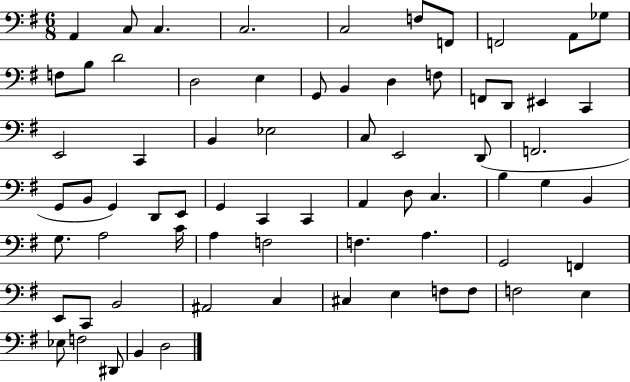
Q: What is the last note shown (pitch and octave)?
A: D3